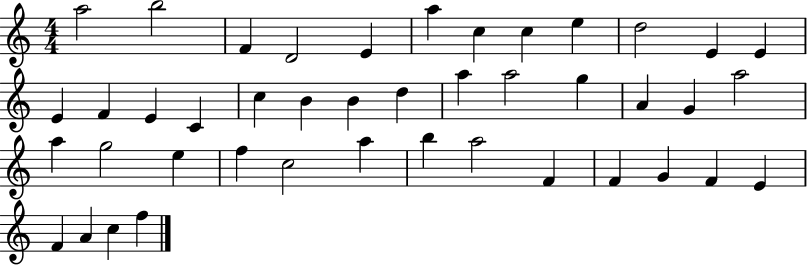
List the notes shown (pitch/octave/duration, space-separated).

A5/h B5/h F4/q D4/h E4/q A5/q C5/q C5/q E5/q D5/h E4/q E4/q E4/q F4/q E4/q C4/q C5/q B4/q B4/q D5/q A5/q A5/h G5/q A4/q G4/q A5/h A5/q G5/h E5/q F5/q C5/h A5/q B5/q A5/h F4/q F4/q G4/q F4/q E4/q F4/q A4/q C5/q F5/q